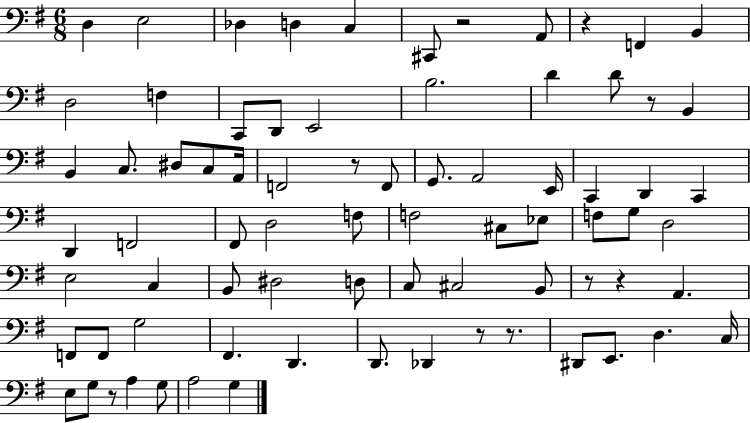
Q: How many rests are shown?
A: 9